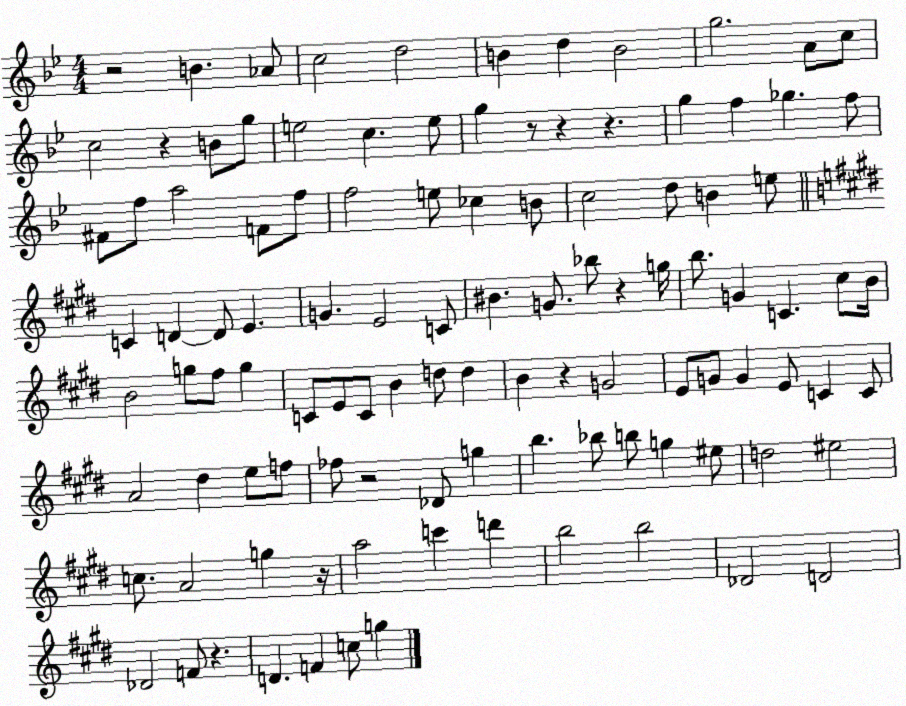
X:1
T:
M:4/4
L:1/8
K:Bb
z4 =B3 _A | c4 d4 | =B2 d2 =B4 | g6 A c |
c4 z2 =B g | =e4 c3 =e | g2 z z2 z3 | g2 f2 _g3 f |
^F =f a4 =F =f | f4 =e _c2 =B | c4 d =B2 =e ||
K:E
=C2 =D2- =D E3 | =G3 E4 =C | ^B3 =G3/2 _b z2 =g/2 | b3/2 =G2 =C3 ^c B/2 |
B4 =g f =g2 | =C E =C B2 =d =d2 | B2 z2 =G4 | E =G =G2 E =C2 =C |
A4 d2 e =f | _f z4 _D =g2 | b3 _b =b =g2 ^e | =d4 ^e4 |
=c3/2 A4 =g2 z/2 | a4 =c'2 =d'2 | b4 b4 | _D4 =D4 |
_D4 =F z3 | =D3 =F2 =c =g2 |]